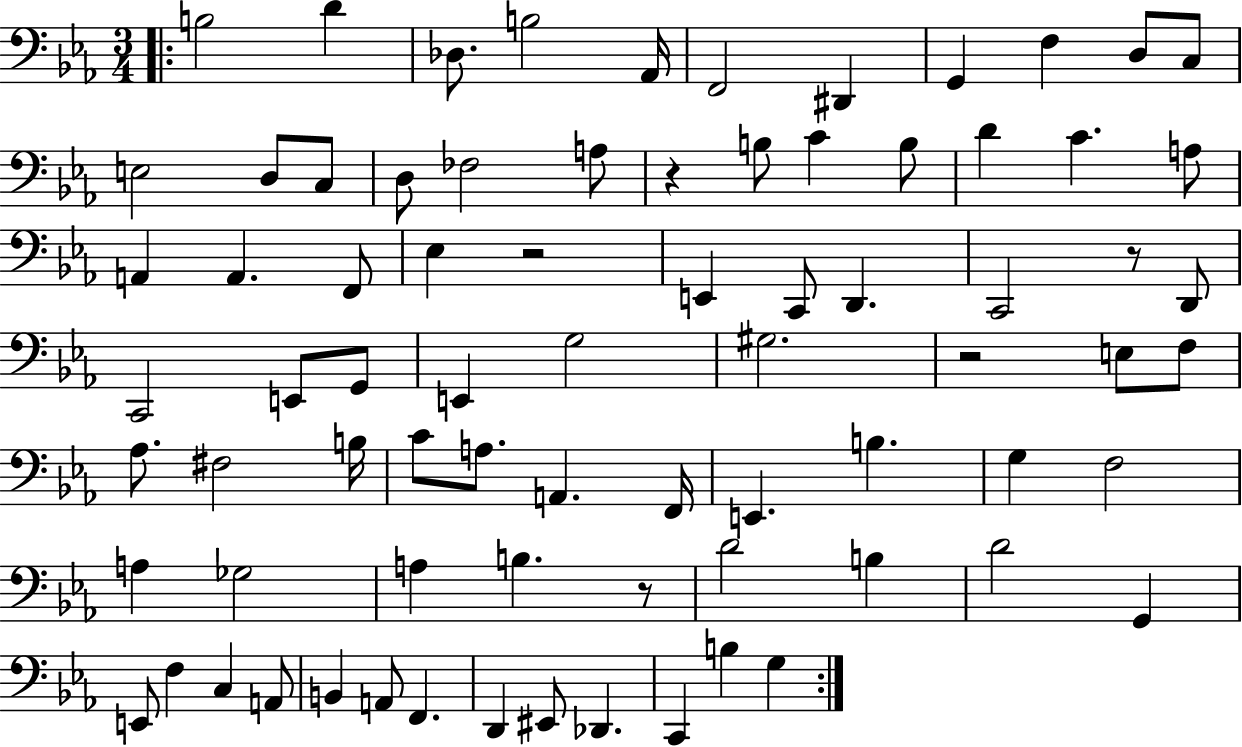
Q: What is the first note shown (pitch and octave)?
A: B3